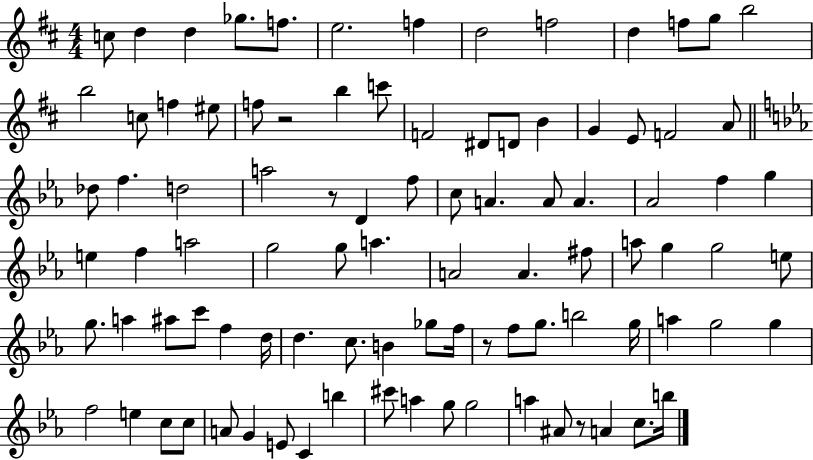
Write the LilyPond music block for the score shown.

{
  \clef treble
  \numericTimeSignature
  \time 4/4
  \key d \major
  c''8 d''4 d''4 ges''8. f''8. | e''2. f''4 | d''2 f''2 | d''4 f''8 g''8 b''2 | \break b''2 c''8 f''4 eis''8 | f''8 r2 b''4 c'''8 | f'2 dis'8 d'8 b'4 | g'4 e'8 f'2 a'8 | \break \bar "||" \break \key ees \major des''8 f''4. d''2 | a''2 r8 d'4 f''8 | c''8 a'4. a'8 a'4. | aes'2 f''4 g''4 | \break e''4 f''4 a''2 | g''2 g''8 a''4. | a'2 a'4. fis''8 | a''8 g''4 g''2 e''8 | \break g''8. a''4 ais''8 c'''8 f''4 d''16 | d''4. c''8. b'4 ges''8 f''16 | r8 f''8 g''8. b''2 g''16 | a''4 g''2 g''4 | \break f''2 e''4 c''8 c''8 | a'8 g'4 e'8 c'4 b''4 | cis'''8 a''4 g''8 g''2 | a''4 ais'8 r8 a'4 c''8. b''16 | \break \bar "|."
}